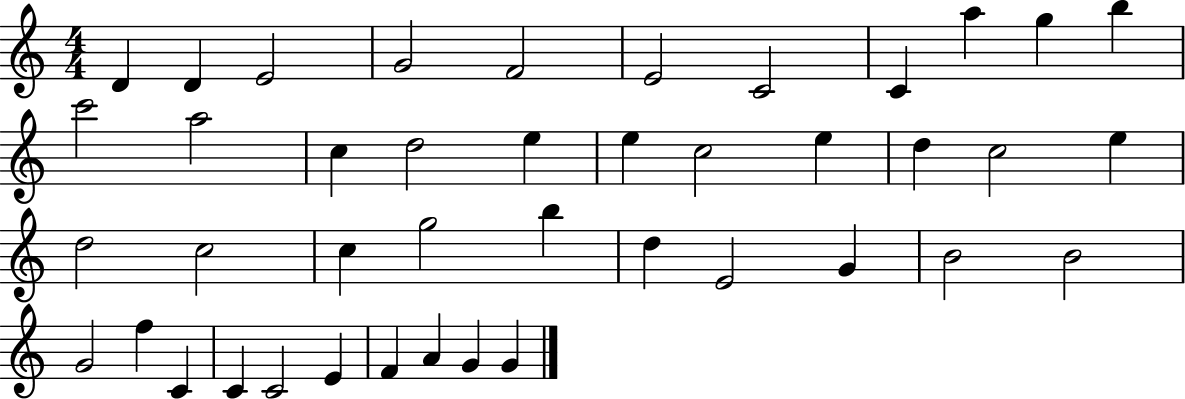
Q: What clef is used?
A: treble